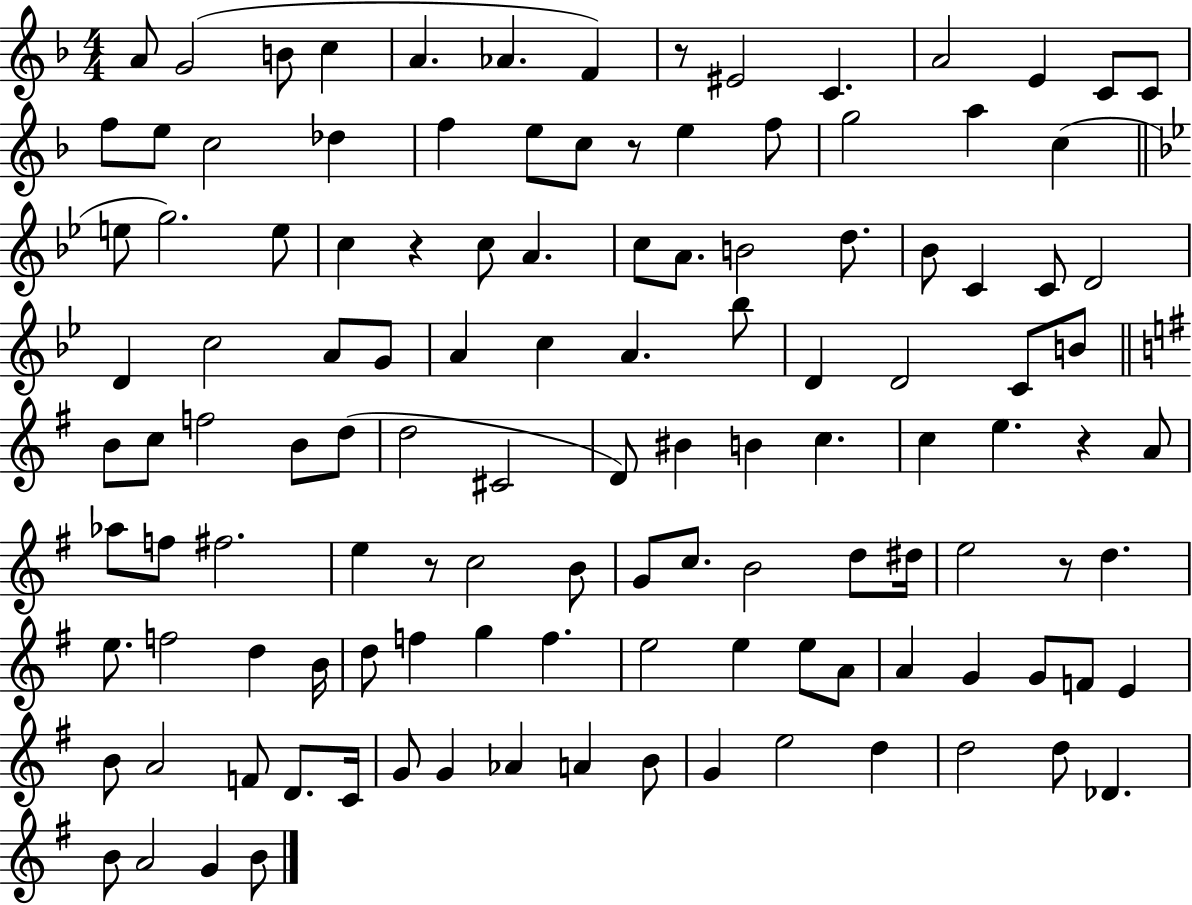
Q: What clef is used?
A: treble